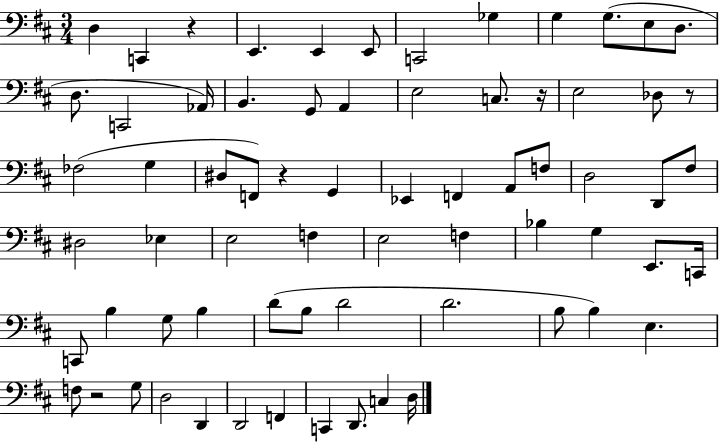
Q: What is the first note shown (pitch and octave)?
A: D3